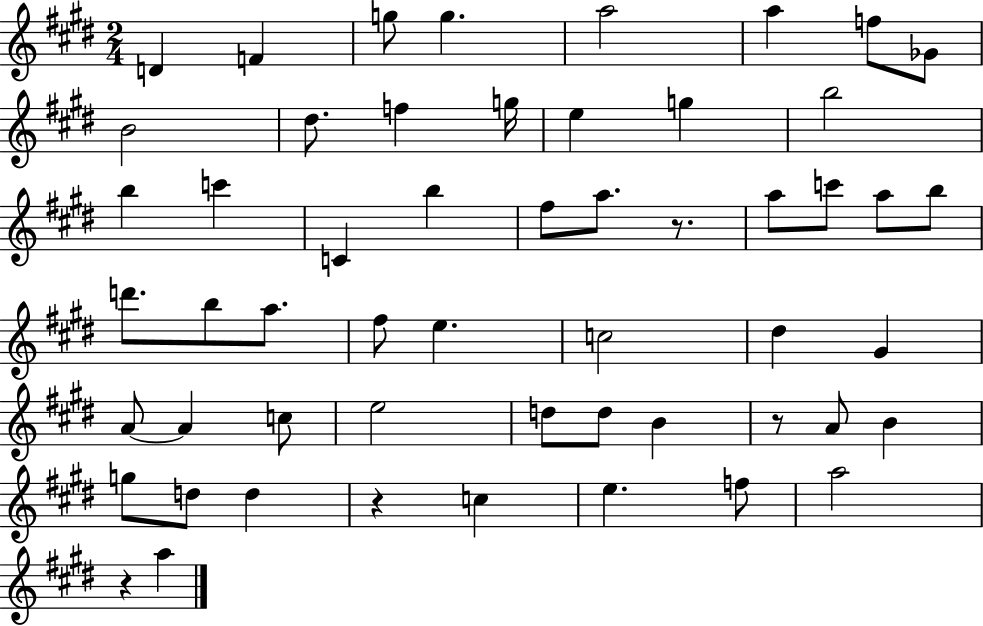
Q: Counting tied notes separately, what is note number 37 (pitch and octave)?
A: E5